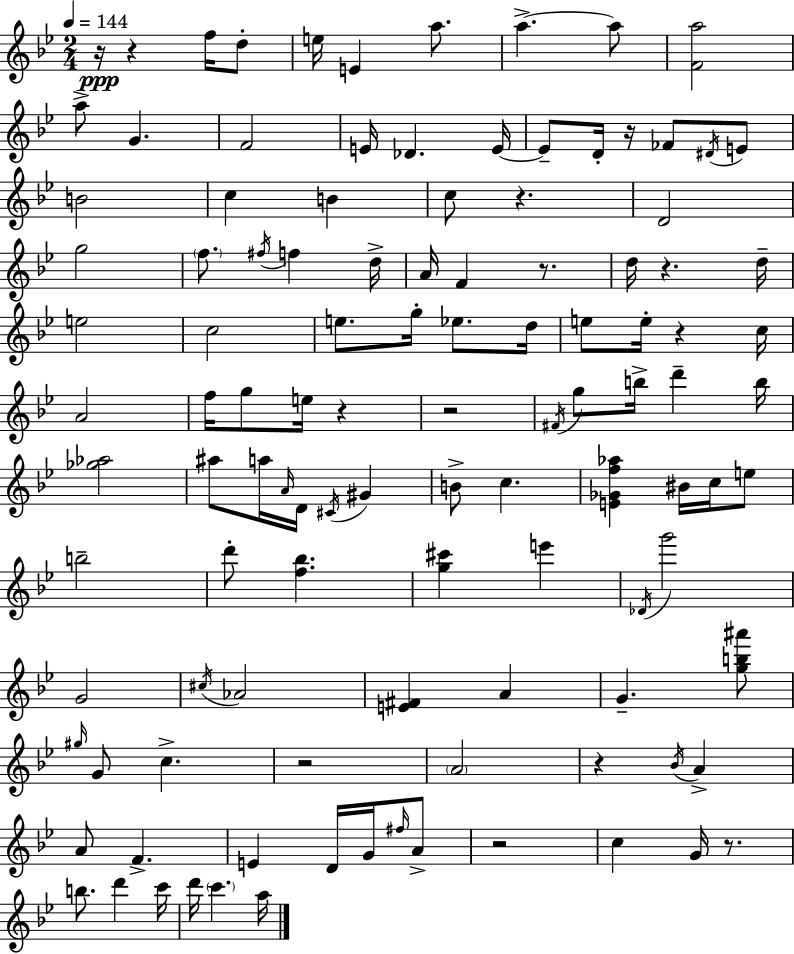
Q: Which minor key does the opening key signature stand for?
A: G minor